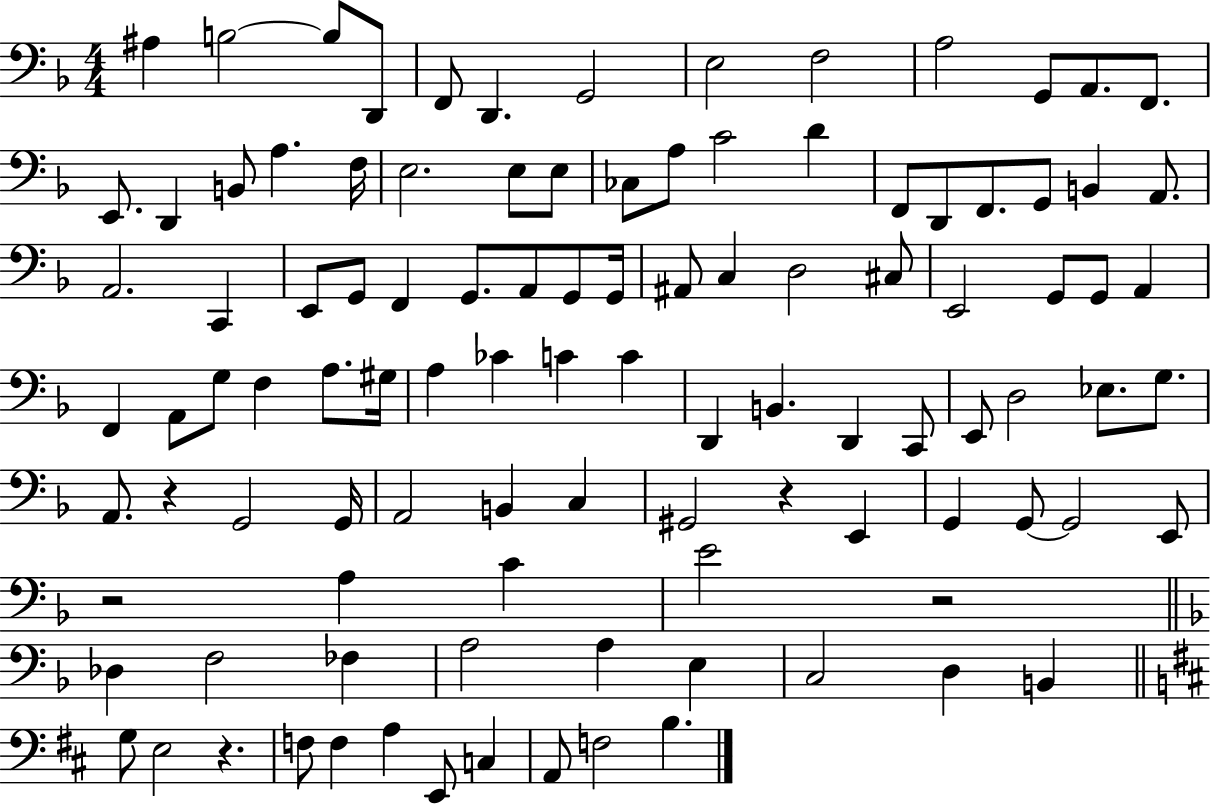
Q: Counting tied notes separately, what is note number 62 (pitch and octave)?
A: C2